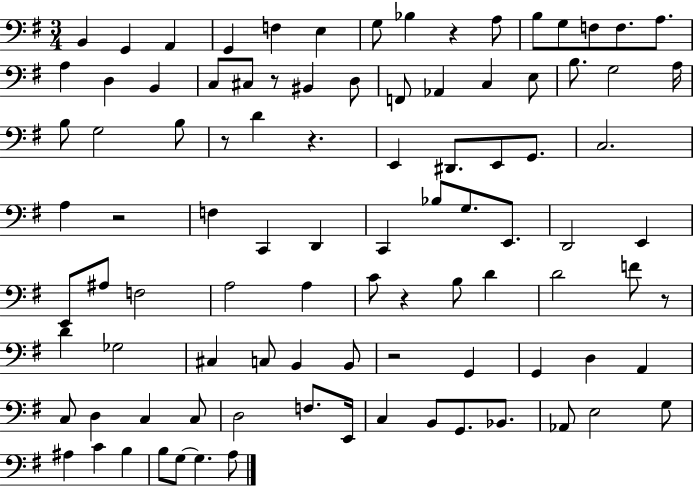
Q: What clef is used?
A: bass